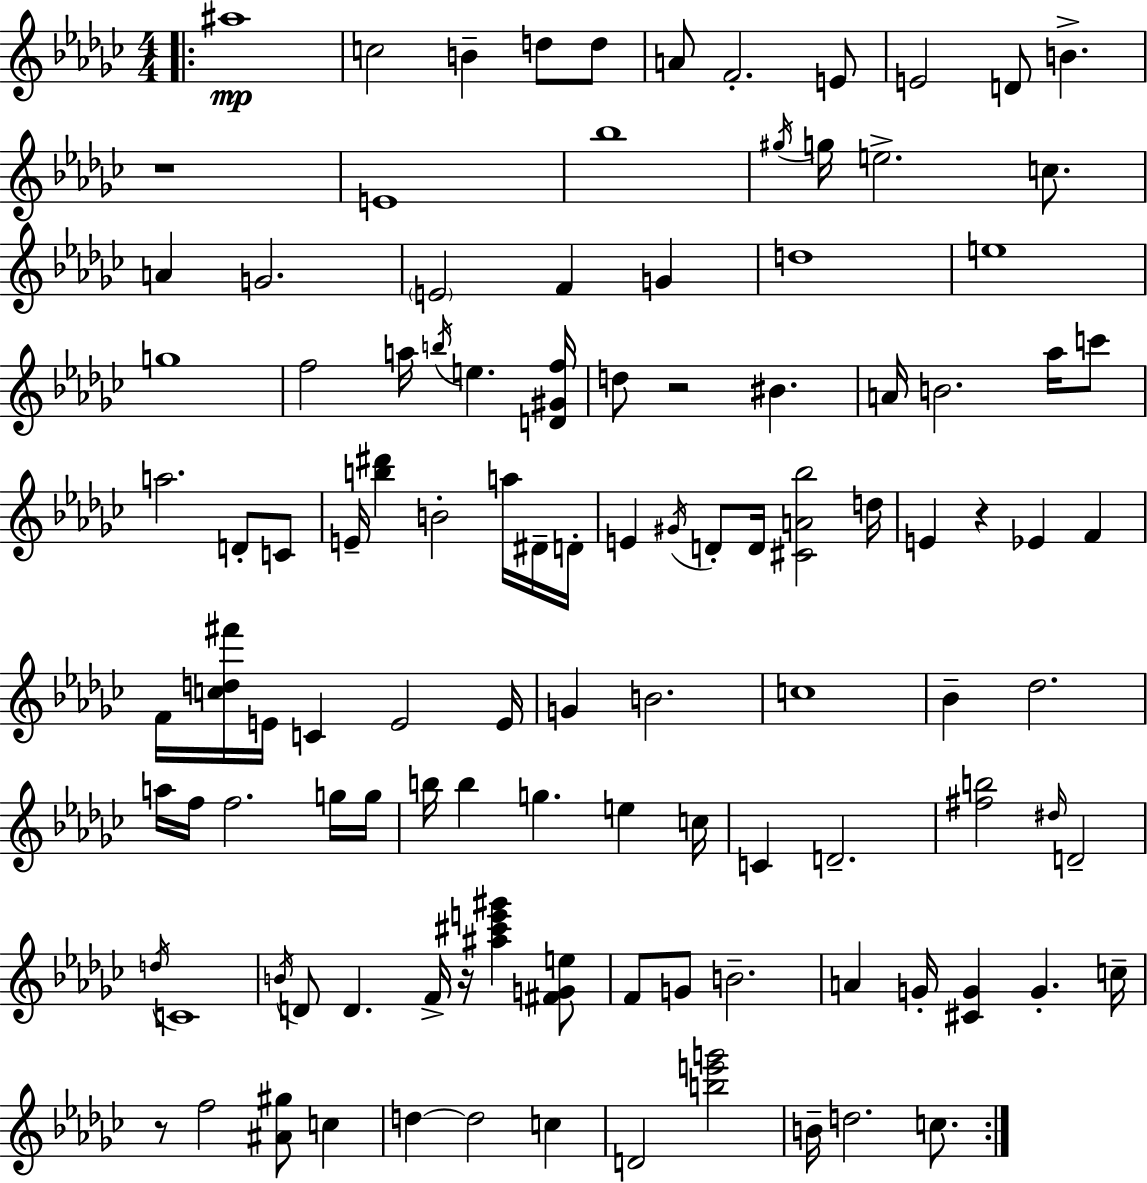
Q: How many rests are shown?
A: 5